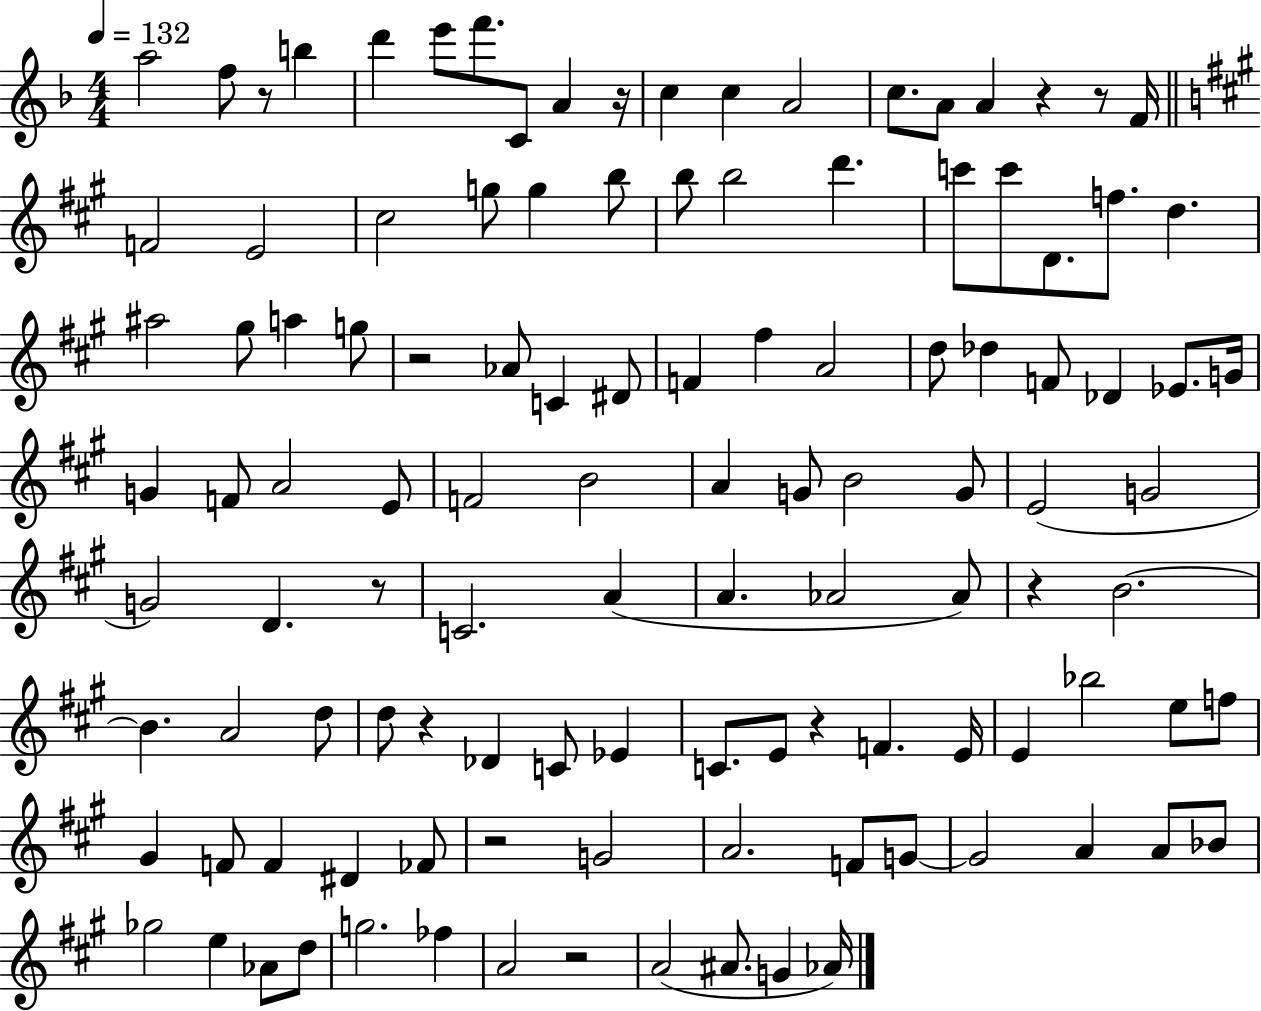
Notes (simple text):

A5/h F5/e R/e B5/q D6/q E6/e F6/e. C4/e A4/q R/s C5/q C5/q A4/h C5/e. A4/e A4/q R/q R/e F4/s F4/h E4/h C#5/h G5/e G5/q B5/e B5/e B5/h D6/q. C6/e C6/e D4/e. F5/e. D5/q. A#5/h G#5/e A5/q G5/e R/h Ab4/e C4/q D#4/e F4/q F#5/q A4/h D5/e Db5/q F4/e Db4/q Eb4/e. G4/s G4/q F4/e A4/h E4/e F4/h B4/h A4/q G4/e B4/h G4/e E4/h G4/h G4/h D4/q. R/e C4/h. A4/q A4/q. Ab4/h Ab4/e R/q B4/h. B4/q. A4/h D5/e D5/e R/q Db4/q C4/e Eb4/q C4/e. E4/e R/q F4/q. E4/s E4/q Bb5/h E5/e F5/e G#4/q F4/e F4/q D#4/q Fb4/e R/h G4/h A4/h. F4/e G4/e G4/h A4/q A4/e Bb4/e Gb5/h E5/q Ab4/e D5/e G5/h. Fb5/q A4/h R/h A4/h A#4/e. G4/q Ab4/s